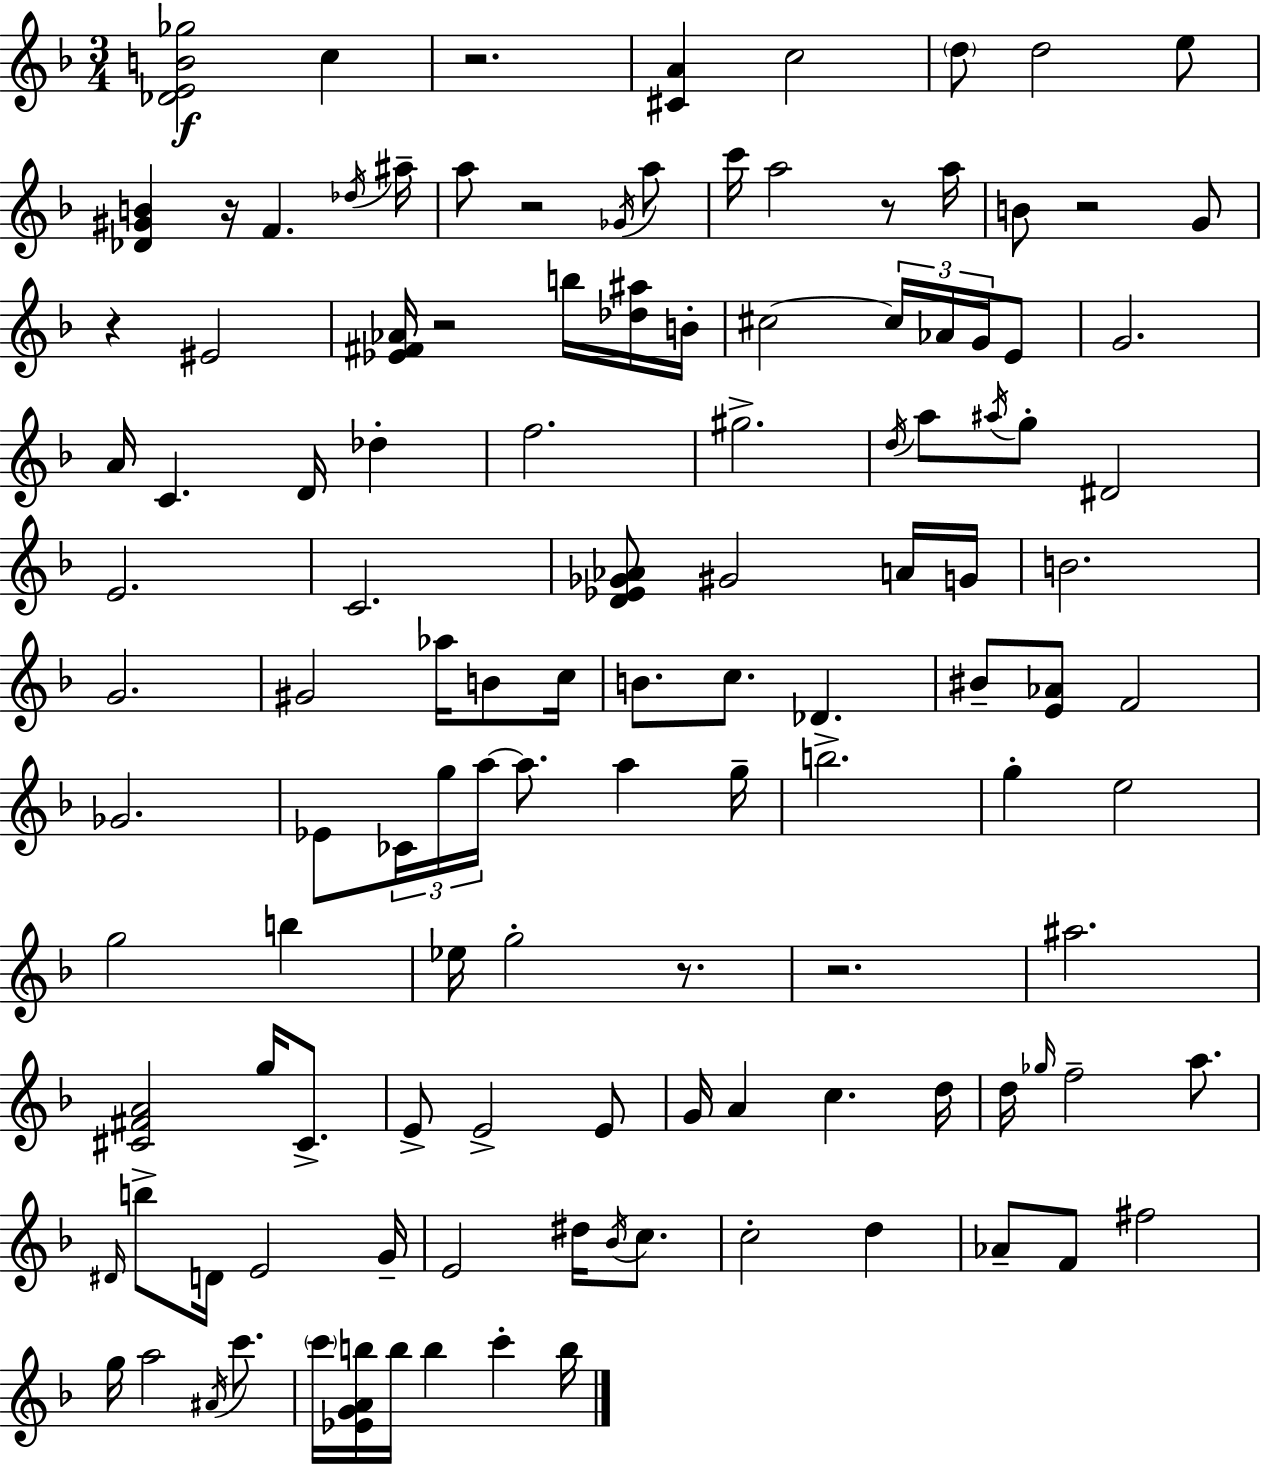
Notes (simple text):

[Db4,E4,B4,Gb5]/h C5/q R/h. [C#4,A4]/q C5/h D5/e D5/h E5/e [Db4,G#4,B4]/q R/s F4/q. {Db5/s} A#5/s A5/e R/h {Gb4/s} A5/e C6/s A5/h R/e A5/s B4/e R/h G4/e R/q E#4/h [Eb4,F#4,Ab4]/s R/h B5/s [Db5,A#5]/s B4/s C#5/h 3(C#5/s Ab4/s G4/s) E4/e G4/h. A4/s C4/q. D4/s Db5/q F5/h. G#5/h. {D5/s} A5/e {A#5/s} G5/e D#4/h E4/h. C4/h. [D4,Eb4,Gb4,Ab4]/e G#4/h A4/s G4/s B4/h. G4/h. G#4/h Ab5/s B4/e C5/s B4/e. C5/e. Db4/q. B#4/e [E4,Ab4]/e F4/h Gb4/h. Eb4/e 3(Cb4/s G5/s A5/s) A5/e. A5/q G5/s B5/h. G5/q E5/h G5/h B5/q Eb5/s G5/h R/e. R/h. A#5/h. [C#4,F#4,A4]/h G5/s C#4/e. E4/e E4/h E4/e G4/s A4/q C5/q. D5/s D5/s {Gb5/s} F5/h A5/e. {D#4/s} B5/e D4/s E4/h G4/s E4/h D#5/s {Bb4/s} C5/e. C5/h D5/q Ab4/e F4/e F#5/h G5/s A5/h {A#4/s} C6/e. C6/s [Eb4,G4,A4,B5]/s B5/s B5/q C6/q B5/s